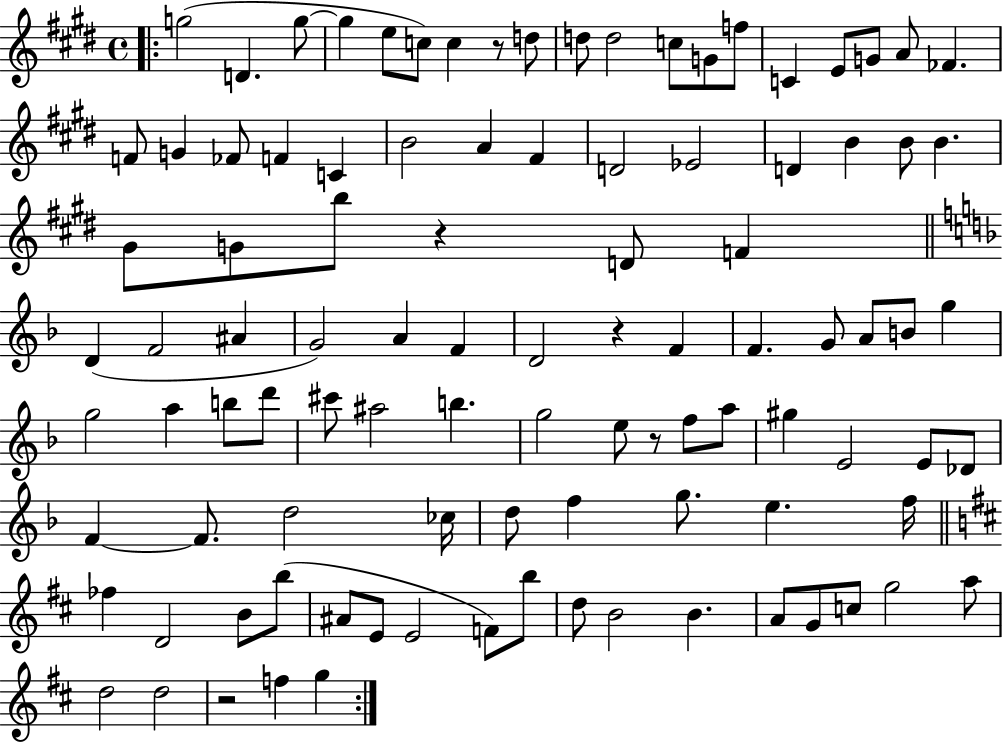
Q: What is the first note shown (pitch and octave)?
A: G5